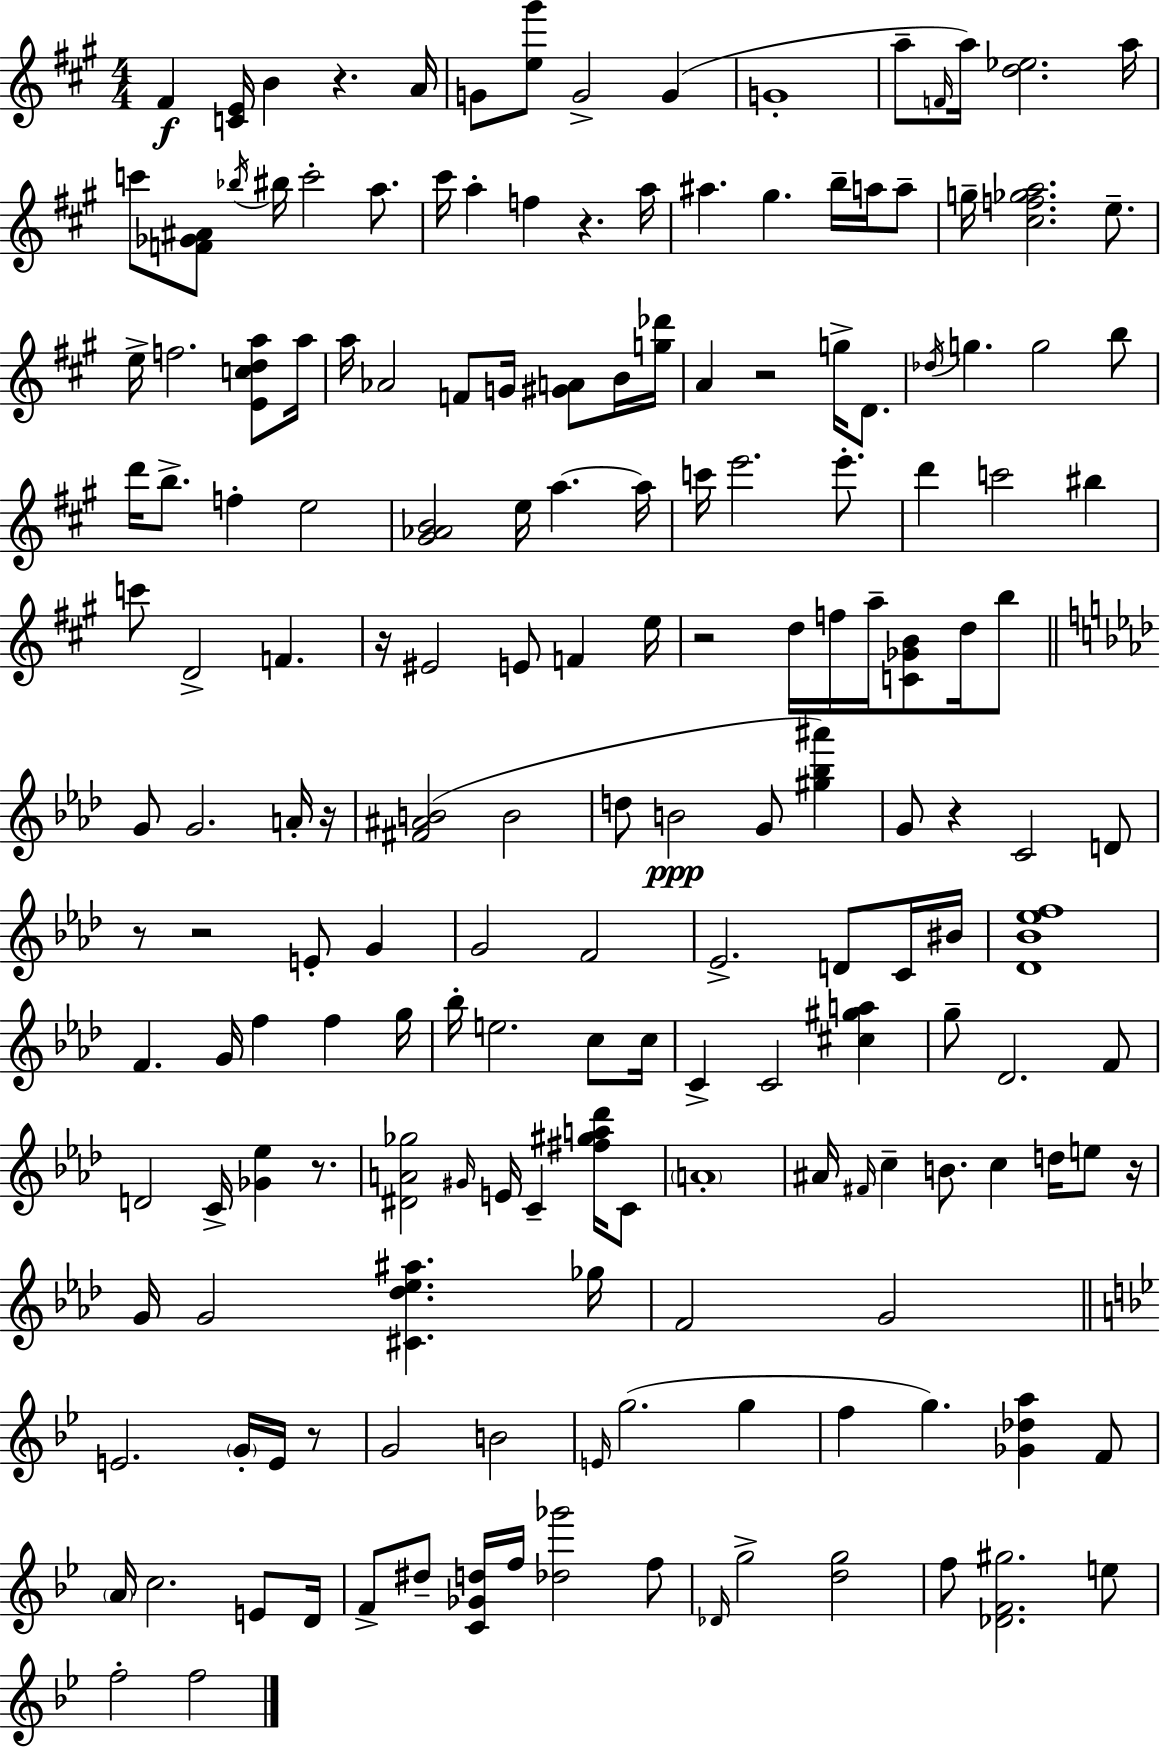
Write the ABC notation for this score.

X:1
T:
M:4/4
L:1/8
K:A
!f!F2 [=CE]/2 B2 z3 A/2 | =G [e^g'] !accent!=G4 (=G2 | .=G8 | !tenuto!a {=F/2} a/2) [d_e]6 a/2 |
=c' [=F_G^A] {/_b/2} ^b/2 .=c'4 =a3/2 | c'/2 .a2 =f2 z3 a/2 | ^a3 g3 !tenuto!b/2 =a/2 !tenuto!=a | !tenuto!=g/2 [c=f_ga]6 !tenuto!e3/2 |
!accent!e/2 =f6 [E=cda] a/2 | a/2 _A4 =F =G/2 [^G=A] B/2 [=g_d']/2 | A2 z4 !accent!=g/2 D3/2 | {/_d/2} =g3 =g4 b |
d'/2 !accent!b3/2 .=f2 e4 | [G_AB]4 e/2 =a3- =a/2 | =c'/2 e'6 .e'3/2 | d'2 =c'4 ^b2 |
=c' !accent!D4 =F3 | z/2 ^E4 =E =F2 =e/2 | z4 d/2 =f/2 !tenuto!a/2 [=C_GB] d/2 b ||
K:Fm
G G6 .=A/2 z/2 | ([^F^A=B]4 =B4 | =d !ppp!=B4 G [^g_b^a']2) | G z2 C4 =D |
z z4 .=E G2 | G4 F4 | !accent!E6 =D C/2 ^B/2 | [DBef]8 |
F3 G/2 f2 f2 g/2 | .b/2 =e6 c c/2 | !accent!C2 C4 [^c^g=a]2 | !tenuto!g D6 F |
=D4 !accent!C/2 [_Ge]2 z3/2 | [^D=A_g]4 {^G/2} =E/2 !tenuto!C2 [^f^g=a_d']/2 C | .=A8 | ^A/2 {^F/2} !tenuto!c2 =B3/2 c2 =d/2 =e z/2 |
G/2 G4 [^Cde^a]3 _g/2 | F4 G4 ||
K:Bb
=E6 .G/2 =E/2 z | G4 =B4 | {=E/2} (g6 g2 | f2 g3) [_G_da]2 F |
A/2 c6 =E D/2 | !accent!F !tenuto!^d [C_G=d]/2 f/2 [_d_g']4 f | {_D/2} !accent!g4 [=dg]4 | f [_DF^g]6 =e |
.f4 f4 |]